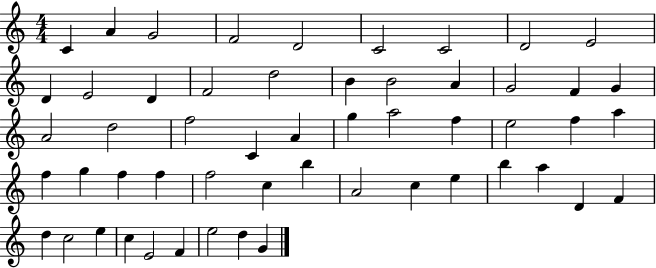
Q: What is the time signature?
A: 4/4